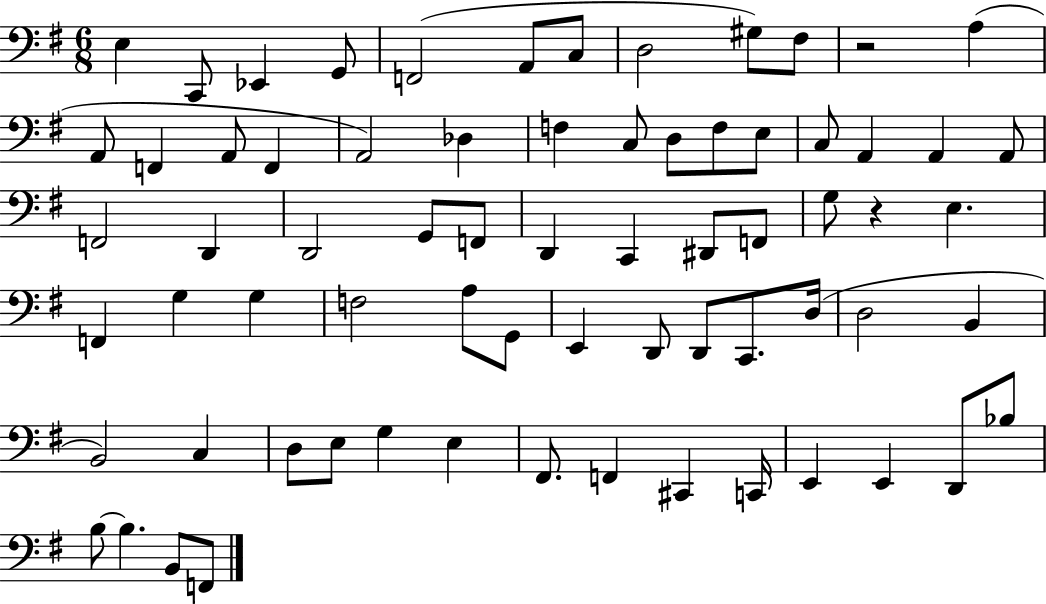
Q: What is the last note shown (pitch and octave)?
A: F2